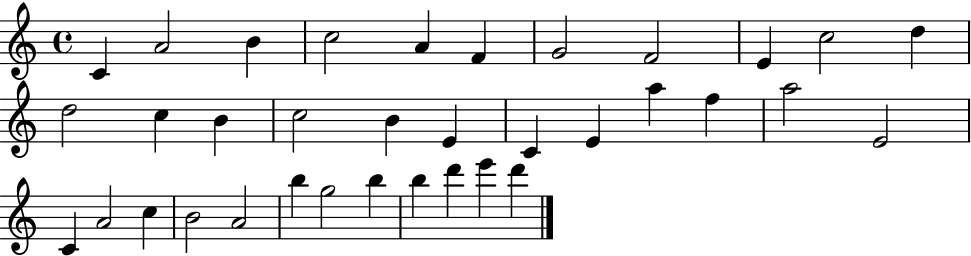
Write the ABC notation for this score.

X:1
T:
M:C
L:1/8
K:C
C2 A4 B2 | c4 A2 F2 | G4 F4 | E2 c4 d2 |
d4 c2 B2 | c4 B2 E2 | C2 E2 a2 f2 | a4 E4 |
C2 A4 c2 | B4 A4 | b2 g4 b2 | b2 d'2 e'2 d'2 |]